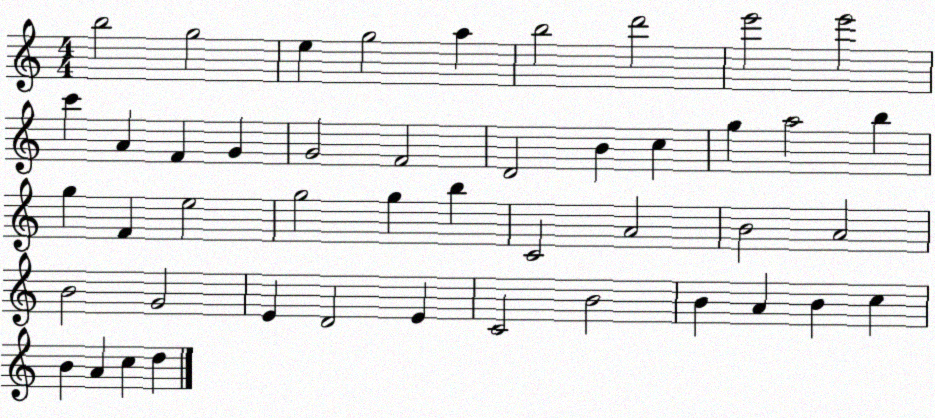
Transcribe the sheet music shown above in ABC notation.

X:1
T:
M:4/4
L:1/8
K:C
b4 g4 | e2 g4 a2 | b4 d'4 | e'4 e'4 |
c'2 A2 F2 G2 | G4 F4 | D4 B2 c2 | g2 a4 b2 |
g2 F2 e4 | g4 g2 b2 | C4 A4 | B4 A4 |
B4 G4 | E2 D4 E2 | C4 B4 | B2 A2 B2 c2 |
B2 A2 c2 d2 |]